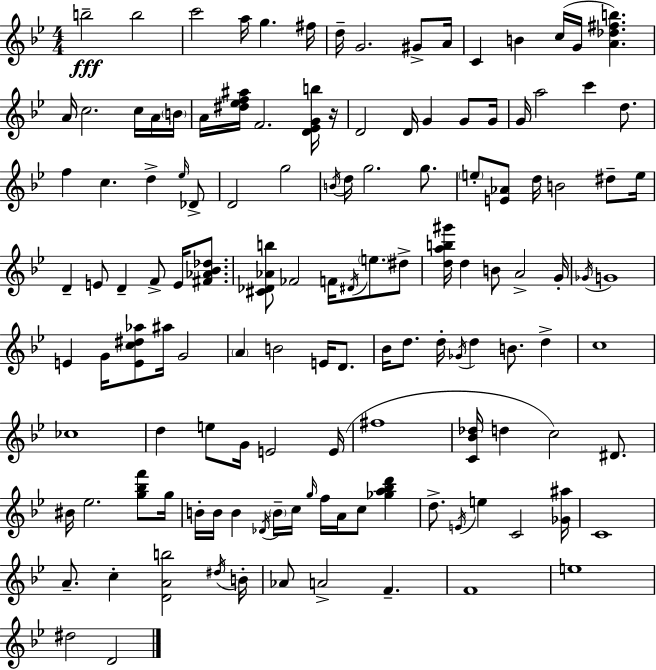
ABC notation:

X:1
T:
M:4/4
L:1/8
K:Bb
!fff!!tenuto!=b4 =b4 | c'4 a/2 g3 ^f/2 | !tenuto!d/2 G6 !accent!^G A/2 | C2 =B2 (c/2 G/2 [A_d^f=b]3) |
A/2 c6 c/2 A/2 =B/2 | A/2 [^def^a]/2 F6 [=DEG=b]/2 z/2 | D4 D/2 G2 G G/2 | G/2 a4 c'2 d3/2 |
f2 c3 !accent!d2 {e/2} !accent!_D | D4 g4 | {/=B/2} d/2 g6 g3/2 | .=e [=E_A] d/2 =B4 !tenuto!^d =e/2 |
!tenuto!D2 =E !tenuto!D2 !accent!F =E/2 [^F_AB_d]3/2 | [^C_D_A=b] _F4 =F/2 {/^D/2} =e3/2 !accent!^d | [da=b^g']/2 d2 =B !accent!A4 .=G/2 | {/_G/2} =G8 |
=E2 G/2 [=Ec^d_a] ^a/2 G4 | A2 =B4 =E/2 D3/2 | B/2 d3/2 .d/2 {/_G/2} d2 =B3/2 !accent!d2 | c8 |
_c8 | d2 =e G/2 =E4 (=E/2 | ^f8 | [CB_d]/2 =d2 c4) ^D3/2 |
^B/2 e6 [g_bf'] g/2 | .=B/2 =B/2 =B2 {/_D/2} !tenuto!=B/2 c/2 {g/2} f/2 A/2 c [_ga_b=d']2 | !accent!d3/2 {/=E/2} =e2 C4 [_G^a]/2 | C8 |
!tenuto!A3/2 .c2 [DA=b]4 {/^d/2} .=B/2 | _A !accent!=A4 !tenuto!F3 | F8 | =e8 |
^d4 =D4 |]